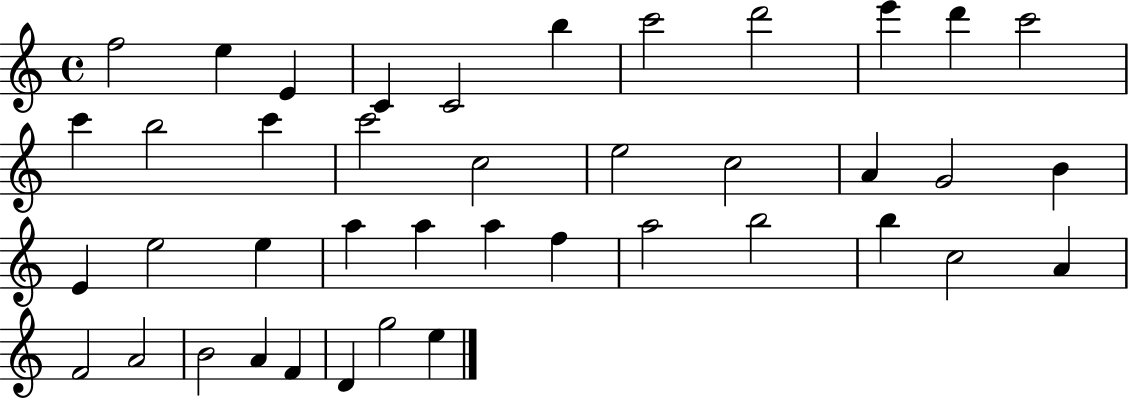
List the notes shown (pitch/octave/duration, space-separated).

F5/h E5/q E4/q C4/q C4/h B5/q C6/h D6/h E6/q D6/q C6/h C6/q B5/h C6/q C6/h C5/h E5/h C5/h A4/q G4/h B4/q E4/q E5/h E5/q A5/q A5/q A5/q F5/q A5/h B5/h B5/q C5/h A4/q F4/h A4/h B4/h A4/q F4/q D4/q G5/h E5/q